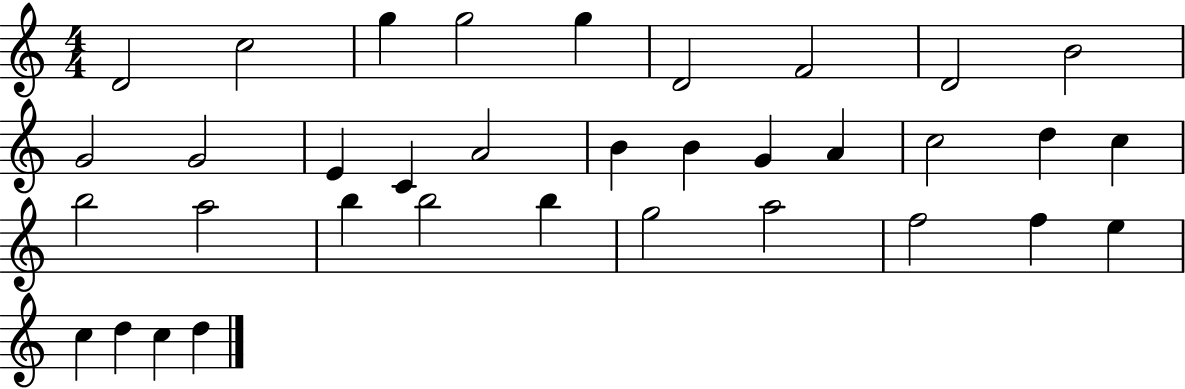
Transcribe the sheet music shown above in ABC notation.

X:1
T:
M:4/4
L:1/8
K:C
D4 c4 | g2 g4 g2 | D4 F4 | D4 B4 |
G4 G4 | E2 C2 A4 | B2 B2 G2 A2 | c4 d2 c2 |
b4 a4 | b2 b4 b2 | g4 a4 | f4 f2 e2 |
c2 d2 c2 d2 |]